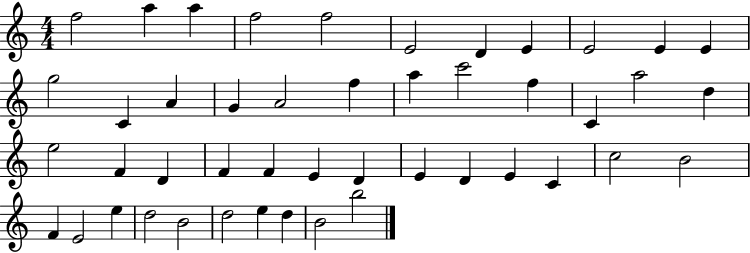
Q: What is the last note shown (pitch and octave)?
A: B5